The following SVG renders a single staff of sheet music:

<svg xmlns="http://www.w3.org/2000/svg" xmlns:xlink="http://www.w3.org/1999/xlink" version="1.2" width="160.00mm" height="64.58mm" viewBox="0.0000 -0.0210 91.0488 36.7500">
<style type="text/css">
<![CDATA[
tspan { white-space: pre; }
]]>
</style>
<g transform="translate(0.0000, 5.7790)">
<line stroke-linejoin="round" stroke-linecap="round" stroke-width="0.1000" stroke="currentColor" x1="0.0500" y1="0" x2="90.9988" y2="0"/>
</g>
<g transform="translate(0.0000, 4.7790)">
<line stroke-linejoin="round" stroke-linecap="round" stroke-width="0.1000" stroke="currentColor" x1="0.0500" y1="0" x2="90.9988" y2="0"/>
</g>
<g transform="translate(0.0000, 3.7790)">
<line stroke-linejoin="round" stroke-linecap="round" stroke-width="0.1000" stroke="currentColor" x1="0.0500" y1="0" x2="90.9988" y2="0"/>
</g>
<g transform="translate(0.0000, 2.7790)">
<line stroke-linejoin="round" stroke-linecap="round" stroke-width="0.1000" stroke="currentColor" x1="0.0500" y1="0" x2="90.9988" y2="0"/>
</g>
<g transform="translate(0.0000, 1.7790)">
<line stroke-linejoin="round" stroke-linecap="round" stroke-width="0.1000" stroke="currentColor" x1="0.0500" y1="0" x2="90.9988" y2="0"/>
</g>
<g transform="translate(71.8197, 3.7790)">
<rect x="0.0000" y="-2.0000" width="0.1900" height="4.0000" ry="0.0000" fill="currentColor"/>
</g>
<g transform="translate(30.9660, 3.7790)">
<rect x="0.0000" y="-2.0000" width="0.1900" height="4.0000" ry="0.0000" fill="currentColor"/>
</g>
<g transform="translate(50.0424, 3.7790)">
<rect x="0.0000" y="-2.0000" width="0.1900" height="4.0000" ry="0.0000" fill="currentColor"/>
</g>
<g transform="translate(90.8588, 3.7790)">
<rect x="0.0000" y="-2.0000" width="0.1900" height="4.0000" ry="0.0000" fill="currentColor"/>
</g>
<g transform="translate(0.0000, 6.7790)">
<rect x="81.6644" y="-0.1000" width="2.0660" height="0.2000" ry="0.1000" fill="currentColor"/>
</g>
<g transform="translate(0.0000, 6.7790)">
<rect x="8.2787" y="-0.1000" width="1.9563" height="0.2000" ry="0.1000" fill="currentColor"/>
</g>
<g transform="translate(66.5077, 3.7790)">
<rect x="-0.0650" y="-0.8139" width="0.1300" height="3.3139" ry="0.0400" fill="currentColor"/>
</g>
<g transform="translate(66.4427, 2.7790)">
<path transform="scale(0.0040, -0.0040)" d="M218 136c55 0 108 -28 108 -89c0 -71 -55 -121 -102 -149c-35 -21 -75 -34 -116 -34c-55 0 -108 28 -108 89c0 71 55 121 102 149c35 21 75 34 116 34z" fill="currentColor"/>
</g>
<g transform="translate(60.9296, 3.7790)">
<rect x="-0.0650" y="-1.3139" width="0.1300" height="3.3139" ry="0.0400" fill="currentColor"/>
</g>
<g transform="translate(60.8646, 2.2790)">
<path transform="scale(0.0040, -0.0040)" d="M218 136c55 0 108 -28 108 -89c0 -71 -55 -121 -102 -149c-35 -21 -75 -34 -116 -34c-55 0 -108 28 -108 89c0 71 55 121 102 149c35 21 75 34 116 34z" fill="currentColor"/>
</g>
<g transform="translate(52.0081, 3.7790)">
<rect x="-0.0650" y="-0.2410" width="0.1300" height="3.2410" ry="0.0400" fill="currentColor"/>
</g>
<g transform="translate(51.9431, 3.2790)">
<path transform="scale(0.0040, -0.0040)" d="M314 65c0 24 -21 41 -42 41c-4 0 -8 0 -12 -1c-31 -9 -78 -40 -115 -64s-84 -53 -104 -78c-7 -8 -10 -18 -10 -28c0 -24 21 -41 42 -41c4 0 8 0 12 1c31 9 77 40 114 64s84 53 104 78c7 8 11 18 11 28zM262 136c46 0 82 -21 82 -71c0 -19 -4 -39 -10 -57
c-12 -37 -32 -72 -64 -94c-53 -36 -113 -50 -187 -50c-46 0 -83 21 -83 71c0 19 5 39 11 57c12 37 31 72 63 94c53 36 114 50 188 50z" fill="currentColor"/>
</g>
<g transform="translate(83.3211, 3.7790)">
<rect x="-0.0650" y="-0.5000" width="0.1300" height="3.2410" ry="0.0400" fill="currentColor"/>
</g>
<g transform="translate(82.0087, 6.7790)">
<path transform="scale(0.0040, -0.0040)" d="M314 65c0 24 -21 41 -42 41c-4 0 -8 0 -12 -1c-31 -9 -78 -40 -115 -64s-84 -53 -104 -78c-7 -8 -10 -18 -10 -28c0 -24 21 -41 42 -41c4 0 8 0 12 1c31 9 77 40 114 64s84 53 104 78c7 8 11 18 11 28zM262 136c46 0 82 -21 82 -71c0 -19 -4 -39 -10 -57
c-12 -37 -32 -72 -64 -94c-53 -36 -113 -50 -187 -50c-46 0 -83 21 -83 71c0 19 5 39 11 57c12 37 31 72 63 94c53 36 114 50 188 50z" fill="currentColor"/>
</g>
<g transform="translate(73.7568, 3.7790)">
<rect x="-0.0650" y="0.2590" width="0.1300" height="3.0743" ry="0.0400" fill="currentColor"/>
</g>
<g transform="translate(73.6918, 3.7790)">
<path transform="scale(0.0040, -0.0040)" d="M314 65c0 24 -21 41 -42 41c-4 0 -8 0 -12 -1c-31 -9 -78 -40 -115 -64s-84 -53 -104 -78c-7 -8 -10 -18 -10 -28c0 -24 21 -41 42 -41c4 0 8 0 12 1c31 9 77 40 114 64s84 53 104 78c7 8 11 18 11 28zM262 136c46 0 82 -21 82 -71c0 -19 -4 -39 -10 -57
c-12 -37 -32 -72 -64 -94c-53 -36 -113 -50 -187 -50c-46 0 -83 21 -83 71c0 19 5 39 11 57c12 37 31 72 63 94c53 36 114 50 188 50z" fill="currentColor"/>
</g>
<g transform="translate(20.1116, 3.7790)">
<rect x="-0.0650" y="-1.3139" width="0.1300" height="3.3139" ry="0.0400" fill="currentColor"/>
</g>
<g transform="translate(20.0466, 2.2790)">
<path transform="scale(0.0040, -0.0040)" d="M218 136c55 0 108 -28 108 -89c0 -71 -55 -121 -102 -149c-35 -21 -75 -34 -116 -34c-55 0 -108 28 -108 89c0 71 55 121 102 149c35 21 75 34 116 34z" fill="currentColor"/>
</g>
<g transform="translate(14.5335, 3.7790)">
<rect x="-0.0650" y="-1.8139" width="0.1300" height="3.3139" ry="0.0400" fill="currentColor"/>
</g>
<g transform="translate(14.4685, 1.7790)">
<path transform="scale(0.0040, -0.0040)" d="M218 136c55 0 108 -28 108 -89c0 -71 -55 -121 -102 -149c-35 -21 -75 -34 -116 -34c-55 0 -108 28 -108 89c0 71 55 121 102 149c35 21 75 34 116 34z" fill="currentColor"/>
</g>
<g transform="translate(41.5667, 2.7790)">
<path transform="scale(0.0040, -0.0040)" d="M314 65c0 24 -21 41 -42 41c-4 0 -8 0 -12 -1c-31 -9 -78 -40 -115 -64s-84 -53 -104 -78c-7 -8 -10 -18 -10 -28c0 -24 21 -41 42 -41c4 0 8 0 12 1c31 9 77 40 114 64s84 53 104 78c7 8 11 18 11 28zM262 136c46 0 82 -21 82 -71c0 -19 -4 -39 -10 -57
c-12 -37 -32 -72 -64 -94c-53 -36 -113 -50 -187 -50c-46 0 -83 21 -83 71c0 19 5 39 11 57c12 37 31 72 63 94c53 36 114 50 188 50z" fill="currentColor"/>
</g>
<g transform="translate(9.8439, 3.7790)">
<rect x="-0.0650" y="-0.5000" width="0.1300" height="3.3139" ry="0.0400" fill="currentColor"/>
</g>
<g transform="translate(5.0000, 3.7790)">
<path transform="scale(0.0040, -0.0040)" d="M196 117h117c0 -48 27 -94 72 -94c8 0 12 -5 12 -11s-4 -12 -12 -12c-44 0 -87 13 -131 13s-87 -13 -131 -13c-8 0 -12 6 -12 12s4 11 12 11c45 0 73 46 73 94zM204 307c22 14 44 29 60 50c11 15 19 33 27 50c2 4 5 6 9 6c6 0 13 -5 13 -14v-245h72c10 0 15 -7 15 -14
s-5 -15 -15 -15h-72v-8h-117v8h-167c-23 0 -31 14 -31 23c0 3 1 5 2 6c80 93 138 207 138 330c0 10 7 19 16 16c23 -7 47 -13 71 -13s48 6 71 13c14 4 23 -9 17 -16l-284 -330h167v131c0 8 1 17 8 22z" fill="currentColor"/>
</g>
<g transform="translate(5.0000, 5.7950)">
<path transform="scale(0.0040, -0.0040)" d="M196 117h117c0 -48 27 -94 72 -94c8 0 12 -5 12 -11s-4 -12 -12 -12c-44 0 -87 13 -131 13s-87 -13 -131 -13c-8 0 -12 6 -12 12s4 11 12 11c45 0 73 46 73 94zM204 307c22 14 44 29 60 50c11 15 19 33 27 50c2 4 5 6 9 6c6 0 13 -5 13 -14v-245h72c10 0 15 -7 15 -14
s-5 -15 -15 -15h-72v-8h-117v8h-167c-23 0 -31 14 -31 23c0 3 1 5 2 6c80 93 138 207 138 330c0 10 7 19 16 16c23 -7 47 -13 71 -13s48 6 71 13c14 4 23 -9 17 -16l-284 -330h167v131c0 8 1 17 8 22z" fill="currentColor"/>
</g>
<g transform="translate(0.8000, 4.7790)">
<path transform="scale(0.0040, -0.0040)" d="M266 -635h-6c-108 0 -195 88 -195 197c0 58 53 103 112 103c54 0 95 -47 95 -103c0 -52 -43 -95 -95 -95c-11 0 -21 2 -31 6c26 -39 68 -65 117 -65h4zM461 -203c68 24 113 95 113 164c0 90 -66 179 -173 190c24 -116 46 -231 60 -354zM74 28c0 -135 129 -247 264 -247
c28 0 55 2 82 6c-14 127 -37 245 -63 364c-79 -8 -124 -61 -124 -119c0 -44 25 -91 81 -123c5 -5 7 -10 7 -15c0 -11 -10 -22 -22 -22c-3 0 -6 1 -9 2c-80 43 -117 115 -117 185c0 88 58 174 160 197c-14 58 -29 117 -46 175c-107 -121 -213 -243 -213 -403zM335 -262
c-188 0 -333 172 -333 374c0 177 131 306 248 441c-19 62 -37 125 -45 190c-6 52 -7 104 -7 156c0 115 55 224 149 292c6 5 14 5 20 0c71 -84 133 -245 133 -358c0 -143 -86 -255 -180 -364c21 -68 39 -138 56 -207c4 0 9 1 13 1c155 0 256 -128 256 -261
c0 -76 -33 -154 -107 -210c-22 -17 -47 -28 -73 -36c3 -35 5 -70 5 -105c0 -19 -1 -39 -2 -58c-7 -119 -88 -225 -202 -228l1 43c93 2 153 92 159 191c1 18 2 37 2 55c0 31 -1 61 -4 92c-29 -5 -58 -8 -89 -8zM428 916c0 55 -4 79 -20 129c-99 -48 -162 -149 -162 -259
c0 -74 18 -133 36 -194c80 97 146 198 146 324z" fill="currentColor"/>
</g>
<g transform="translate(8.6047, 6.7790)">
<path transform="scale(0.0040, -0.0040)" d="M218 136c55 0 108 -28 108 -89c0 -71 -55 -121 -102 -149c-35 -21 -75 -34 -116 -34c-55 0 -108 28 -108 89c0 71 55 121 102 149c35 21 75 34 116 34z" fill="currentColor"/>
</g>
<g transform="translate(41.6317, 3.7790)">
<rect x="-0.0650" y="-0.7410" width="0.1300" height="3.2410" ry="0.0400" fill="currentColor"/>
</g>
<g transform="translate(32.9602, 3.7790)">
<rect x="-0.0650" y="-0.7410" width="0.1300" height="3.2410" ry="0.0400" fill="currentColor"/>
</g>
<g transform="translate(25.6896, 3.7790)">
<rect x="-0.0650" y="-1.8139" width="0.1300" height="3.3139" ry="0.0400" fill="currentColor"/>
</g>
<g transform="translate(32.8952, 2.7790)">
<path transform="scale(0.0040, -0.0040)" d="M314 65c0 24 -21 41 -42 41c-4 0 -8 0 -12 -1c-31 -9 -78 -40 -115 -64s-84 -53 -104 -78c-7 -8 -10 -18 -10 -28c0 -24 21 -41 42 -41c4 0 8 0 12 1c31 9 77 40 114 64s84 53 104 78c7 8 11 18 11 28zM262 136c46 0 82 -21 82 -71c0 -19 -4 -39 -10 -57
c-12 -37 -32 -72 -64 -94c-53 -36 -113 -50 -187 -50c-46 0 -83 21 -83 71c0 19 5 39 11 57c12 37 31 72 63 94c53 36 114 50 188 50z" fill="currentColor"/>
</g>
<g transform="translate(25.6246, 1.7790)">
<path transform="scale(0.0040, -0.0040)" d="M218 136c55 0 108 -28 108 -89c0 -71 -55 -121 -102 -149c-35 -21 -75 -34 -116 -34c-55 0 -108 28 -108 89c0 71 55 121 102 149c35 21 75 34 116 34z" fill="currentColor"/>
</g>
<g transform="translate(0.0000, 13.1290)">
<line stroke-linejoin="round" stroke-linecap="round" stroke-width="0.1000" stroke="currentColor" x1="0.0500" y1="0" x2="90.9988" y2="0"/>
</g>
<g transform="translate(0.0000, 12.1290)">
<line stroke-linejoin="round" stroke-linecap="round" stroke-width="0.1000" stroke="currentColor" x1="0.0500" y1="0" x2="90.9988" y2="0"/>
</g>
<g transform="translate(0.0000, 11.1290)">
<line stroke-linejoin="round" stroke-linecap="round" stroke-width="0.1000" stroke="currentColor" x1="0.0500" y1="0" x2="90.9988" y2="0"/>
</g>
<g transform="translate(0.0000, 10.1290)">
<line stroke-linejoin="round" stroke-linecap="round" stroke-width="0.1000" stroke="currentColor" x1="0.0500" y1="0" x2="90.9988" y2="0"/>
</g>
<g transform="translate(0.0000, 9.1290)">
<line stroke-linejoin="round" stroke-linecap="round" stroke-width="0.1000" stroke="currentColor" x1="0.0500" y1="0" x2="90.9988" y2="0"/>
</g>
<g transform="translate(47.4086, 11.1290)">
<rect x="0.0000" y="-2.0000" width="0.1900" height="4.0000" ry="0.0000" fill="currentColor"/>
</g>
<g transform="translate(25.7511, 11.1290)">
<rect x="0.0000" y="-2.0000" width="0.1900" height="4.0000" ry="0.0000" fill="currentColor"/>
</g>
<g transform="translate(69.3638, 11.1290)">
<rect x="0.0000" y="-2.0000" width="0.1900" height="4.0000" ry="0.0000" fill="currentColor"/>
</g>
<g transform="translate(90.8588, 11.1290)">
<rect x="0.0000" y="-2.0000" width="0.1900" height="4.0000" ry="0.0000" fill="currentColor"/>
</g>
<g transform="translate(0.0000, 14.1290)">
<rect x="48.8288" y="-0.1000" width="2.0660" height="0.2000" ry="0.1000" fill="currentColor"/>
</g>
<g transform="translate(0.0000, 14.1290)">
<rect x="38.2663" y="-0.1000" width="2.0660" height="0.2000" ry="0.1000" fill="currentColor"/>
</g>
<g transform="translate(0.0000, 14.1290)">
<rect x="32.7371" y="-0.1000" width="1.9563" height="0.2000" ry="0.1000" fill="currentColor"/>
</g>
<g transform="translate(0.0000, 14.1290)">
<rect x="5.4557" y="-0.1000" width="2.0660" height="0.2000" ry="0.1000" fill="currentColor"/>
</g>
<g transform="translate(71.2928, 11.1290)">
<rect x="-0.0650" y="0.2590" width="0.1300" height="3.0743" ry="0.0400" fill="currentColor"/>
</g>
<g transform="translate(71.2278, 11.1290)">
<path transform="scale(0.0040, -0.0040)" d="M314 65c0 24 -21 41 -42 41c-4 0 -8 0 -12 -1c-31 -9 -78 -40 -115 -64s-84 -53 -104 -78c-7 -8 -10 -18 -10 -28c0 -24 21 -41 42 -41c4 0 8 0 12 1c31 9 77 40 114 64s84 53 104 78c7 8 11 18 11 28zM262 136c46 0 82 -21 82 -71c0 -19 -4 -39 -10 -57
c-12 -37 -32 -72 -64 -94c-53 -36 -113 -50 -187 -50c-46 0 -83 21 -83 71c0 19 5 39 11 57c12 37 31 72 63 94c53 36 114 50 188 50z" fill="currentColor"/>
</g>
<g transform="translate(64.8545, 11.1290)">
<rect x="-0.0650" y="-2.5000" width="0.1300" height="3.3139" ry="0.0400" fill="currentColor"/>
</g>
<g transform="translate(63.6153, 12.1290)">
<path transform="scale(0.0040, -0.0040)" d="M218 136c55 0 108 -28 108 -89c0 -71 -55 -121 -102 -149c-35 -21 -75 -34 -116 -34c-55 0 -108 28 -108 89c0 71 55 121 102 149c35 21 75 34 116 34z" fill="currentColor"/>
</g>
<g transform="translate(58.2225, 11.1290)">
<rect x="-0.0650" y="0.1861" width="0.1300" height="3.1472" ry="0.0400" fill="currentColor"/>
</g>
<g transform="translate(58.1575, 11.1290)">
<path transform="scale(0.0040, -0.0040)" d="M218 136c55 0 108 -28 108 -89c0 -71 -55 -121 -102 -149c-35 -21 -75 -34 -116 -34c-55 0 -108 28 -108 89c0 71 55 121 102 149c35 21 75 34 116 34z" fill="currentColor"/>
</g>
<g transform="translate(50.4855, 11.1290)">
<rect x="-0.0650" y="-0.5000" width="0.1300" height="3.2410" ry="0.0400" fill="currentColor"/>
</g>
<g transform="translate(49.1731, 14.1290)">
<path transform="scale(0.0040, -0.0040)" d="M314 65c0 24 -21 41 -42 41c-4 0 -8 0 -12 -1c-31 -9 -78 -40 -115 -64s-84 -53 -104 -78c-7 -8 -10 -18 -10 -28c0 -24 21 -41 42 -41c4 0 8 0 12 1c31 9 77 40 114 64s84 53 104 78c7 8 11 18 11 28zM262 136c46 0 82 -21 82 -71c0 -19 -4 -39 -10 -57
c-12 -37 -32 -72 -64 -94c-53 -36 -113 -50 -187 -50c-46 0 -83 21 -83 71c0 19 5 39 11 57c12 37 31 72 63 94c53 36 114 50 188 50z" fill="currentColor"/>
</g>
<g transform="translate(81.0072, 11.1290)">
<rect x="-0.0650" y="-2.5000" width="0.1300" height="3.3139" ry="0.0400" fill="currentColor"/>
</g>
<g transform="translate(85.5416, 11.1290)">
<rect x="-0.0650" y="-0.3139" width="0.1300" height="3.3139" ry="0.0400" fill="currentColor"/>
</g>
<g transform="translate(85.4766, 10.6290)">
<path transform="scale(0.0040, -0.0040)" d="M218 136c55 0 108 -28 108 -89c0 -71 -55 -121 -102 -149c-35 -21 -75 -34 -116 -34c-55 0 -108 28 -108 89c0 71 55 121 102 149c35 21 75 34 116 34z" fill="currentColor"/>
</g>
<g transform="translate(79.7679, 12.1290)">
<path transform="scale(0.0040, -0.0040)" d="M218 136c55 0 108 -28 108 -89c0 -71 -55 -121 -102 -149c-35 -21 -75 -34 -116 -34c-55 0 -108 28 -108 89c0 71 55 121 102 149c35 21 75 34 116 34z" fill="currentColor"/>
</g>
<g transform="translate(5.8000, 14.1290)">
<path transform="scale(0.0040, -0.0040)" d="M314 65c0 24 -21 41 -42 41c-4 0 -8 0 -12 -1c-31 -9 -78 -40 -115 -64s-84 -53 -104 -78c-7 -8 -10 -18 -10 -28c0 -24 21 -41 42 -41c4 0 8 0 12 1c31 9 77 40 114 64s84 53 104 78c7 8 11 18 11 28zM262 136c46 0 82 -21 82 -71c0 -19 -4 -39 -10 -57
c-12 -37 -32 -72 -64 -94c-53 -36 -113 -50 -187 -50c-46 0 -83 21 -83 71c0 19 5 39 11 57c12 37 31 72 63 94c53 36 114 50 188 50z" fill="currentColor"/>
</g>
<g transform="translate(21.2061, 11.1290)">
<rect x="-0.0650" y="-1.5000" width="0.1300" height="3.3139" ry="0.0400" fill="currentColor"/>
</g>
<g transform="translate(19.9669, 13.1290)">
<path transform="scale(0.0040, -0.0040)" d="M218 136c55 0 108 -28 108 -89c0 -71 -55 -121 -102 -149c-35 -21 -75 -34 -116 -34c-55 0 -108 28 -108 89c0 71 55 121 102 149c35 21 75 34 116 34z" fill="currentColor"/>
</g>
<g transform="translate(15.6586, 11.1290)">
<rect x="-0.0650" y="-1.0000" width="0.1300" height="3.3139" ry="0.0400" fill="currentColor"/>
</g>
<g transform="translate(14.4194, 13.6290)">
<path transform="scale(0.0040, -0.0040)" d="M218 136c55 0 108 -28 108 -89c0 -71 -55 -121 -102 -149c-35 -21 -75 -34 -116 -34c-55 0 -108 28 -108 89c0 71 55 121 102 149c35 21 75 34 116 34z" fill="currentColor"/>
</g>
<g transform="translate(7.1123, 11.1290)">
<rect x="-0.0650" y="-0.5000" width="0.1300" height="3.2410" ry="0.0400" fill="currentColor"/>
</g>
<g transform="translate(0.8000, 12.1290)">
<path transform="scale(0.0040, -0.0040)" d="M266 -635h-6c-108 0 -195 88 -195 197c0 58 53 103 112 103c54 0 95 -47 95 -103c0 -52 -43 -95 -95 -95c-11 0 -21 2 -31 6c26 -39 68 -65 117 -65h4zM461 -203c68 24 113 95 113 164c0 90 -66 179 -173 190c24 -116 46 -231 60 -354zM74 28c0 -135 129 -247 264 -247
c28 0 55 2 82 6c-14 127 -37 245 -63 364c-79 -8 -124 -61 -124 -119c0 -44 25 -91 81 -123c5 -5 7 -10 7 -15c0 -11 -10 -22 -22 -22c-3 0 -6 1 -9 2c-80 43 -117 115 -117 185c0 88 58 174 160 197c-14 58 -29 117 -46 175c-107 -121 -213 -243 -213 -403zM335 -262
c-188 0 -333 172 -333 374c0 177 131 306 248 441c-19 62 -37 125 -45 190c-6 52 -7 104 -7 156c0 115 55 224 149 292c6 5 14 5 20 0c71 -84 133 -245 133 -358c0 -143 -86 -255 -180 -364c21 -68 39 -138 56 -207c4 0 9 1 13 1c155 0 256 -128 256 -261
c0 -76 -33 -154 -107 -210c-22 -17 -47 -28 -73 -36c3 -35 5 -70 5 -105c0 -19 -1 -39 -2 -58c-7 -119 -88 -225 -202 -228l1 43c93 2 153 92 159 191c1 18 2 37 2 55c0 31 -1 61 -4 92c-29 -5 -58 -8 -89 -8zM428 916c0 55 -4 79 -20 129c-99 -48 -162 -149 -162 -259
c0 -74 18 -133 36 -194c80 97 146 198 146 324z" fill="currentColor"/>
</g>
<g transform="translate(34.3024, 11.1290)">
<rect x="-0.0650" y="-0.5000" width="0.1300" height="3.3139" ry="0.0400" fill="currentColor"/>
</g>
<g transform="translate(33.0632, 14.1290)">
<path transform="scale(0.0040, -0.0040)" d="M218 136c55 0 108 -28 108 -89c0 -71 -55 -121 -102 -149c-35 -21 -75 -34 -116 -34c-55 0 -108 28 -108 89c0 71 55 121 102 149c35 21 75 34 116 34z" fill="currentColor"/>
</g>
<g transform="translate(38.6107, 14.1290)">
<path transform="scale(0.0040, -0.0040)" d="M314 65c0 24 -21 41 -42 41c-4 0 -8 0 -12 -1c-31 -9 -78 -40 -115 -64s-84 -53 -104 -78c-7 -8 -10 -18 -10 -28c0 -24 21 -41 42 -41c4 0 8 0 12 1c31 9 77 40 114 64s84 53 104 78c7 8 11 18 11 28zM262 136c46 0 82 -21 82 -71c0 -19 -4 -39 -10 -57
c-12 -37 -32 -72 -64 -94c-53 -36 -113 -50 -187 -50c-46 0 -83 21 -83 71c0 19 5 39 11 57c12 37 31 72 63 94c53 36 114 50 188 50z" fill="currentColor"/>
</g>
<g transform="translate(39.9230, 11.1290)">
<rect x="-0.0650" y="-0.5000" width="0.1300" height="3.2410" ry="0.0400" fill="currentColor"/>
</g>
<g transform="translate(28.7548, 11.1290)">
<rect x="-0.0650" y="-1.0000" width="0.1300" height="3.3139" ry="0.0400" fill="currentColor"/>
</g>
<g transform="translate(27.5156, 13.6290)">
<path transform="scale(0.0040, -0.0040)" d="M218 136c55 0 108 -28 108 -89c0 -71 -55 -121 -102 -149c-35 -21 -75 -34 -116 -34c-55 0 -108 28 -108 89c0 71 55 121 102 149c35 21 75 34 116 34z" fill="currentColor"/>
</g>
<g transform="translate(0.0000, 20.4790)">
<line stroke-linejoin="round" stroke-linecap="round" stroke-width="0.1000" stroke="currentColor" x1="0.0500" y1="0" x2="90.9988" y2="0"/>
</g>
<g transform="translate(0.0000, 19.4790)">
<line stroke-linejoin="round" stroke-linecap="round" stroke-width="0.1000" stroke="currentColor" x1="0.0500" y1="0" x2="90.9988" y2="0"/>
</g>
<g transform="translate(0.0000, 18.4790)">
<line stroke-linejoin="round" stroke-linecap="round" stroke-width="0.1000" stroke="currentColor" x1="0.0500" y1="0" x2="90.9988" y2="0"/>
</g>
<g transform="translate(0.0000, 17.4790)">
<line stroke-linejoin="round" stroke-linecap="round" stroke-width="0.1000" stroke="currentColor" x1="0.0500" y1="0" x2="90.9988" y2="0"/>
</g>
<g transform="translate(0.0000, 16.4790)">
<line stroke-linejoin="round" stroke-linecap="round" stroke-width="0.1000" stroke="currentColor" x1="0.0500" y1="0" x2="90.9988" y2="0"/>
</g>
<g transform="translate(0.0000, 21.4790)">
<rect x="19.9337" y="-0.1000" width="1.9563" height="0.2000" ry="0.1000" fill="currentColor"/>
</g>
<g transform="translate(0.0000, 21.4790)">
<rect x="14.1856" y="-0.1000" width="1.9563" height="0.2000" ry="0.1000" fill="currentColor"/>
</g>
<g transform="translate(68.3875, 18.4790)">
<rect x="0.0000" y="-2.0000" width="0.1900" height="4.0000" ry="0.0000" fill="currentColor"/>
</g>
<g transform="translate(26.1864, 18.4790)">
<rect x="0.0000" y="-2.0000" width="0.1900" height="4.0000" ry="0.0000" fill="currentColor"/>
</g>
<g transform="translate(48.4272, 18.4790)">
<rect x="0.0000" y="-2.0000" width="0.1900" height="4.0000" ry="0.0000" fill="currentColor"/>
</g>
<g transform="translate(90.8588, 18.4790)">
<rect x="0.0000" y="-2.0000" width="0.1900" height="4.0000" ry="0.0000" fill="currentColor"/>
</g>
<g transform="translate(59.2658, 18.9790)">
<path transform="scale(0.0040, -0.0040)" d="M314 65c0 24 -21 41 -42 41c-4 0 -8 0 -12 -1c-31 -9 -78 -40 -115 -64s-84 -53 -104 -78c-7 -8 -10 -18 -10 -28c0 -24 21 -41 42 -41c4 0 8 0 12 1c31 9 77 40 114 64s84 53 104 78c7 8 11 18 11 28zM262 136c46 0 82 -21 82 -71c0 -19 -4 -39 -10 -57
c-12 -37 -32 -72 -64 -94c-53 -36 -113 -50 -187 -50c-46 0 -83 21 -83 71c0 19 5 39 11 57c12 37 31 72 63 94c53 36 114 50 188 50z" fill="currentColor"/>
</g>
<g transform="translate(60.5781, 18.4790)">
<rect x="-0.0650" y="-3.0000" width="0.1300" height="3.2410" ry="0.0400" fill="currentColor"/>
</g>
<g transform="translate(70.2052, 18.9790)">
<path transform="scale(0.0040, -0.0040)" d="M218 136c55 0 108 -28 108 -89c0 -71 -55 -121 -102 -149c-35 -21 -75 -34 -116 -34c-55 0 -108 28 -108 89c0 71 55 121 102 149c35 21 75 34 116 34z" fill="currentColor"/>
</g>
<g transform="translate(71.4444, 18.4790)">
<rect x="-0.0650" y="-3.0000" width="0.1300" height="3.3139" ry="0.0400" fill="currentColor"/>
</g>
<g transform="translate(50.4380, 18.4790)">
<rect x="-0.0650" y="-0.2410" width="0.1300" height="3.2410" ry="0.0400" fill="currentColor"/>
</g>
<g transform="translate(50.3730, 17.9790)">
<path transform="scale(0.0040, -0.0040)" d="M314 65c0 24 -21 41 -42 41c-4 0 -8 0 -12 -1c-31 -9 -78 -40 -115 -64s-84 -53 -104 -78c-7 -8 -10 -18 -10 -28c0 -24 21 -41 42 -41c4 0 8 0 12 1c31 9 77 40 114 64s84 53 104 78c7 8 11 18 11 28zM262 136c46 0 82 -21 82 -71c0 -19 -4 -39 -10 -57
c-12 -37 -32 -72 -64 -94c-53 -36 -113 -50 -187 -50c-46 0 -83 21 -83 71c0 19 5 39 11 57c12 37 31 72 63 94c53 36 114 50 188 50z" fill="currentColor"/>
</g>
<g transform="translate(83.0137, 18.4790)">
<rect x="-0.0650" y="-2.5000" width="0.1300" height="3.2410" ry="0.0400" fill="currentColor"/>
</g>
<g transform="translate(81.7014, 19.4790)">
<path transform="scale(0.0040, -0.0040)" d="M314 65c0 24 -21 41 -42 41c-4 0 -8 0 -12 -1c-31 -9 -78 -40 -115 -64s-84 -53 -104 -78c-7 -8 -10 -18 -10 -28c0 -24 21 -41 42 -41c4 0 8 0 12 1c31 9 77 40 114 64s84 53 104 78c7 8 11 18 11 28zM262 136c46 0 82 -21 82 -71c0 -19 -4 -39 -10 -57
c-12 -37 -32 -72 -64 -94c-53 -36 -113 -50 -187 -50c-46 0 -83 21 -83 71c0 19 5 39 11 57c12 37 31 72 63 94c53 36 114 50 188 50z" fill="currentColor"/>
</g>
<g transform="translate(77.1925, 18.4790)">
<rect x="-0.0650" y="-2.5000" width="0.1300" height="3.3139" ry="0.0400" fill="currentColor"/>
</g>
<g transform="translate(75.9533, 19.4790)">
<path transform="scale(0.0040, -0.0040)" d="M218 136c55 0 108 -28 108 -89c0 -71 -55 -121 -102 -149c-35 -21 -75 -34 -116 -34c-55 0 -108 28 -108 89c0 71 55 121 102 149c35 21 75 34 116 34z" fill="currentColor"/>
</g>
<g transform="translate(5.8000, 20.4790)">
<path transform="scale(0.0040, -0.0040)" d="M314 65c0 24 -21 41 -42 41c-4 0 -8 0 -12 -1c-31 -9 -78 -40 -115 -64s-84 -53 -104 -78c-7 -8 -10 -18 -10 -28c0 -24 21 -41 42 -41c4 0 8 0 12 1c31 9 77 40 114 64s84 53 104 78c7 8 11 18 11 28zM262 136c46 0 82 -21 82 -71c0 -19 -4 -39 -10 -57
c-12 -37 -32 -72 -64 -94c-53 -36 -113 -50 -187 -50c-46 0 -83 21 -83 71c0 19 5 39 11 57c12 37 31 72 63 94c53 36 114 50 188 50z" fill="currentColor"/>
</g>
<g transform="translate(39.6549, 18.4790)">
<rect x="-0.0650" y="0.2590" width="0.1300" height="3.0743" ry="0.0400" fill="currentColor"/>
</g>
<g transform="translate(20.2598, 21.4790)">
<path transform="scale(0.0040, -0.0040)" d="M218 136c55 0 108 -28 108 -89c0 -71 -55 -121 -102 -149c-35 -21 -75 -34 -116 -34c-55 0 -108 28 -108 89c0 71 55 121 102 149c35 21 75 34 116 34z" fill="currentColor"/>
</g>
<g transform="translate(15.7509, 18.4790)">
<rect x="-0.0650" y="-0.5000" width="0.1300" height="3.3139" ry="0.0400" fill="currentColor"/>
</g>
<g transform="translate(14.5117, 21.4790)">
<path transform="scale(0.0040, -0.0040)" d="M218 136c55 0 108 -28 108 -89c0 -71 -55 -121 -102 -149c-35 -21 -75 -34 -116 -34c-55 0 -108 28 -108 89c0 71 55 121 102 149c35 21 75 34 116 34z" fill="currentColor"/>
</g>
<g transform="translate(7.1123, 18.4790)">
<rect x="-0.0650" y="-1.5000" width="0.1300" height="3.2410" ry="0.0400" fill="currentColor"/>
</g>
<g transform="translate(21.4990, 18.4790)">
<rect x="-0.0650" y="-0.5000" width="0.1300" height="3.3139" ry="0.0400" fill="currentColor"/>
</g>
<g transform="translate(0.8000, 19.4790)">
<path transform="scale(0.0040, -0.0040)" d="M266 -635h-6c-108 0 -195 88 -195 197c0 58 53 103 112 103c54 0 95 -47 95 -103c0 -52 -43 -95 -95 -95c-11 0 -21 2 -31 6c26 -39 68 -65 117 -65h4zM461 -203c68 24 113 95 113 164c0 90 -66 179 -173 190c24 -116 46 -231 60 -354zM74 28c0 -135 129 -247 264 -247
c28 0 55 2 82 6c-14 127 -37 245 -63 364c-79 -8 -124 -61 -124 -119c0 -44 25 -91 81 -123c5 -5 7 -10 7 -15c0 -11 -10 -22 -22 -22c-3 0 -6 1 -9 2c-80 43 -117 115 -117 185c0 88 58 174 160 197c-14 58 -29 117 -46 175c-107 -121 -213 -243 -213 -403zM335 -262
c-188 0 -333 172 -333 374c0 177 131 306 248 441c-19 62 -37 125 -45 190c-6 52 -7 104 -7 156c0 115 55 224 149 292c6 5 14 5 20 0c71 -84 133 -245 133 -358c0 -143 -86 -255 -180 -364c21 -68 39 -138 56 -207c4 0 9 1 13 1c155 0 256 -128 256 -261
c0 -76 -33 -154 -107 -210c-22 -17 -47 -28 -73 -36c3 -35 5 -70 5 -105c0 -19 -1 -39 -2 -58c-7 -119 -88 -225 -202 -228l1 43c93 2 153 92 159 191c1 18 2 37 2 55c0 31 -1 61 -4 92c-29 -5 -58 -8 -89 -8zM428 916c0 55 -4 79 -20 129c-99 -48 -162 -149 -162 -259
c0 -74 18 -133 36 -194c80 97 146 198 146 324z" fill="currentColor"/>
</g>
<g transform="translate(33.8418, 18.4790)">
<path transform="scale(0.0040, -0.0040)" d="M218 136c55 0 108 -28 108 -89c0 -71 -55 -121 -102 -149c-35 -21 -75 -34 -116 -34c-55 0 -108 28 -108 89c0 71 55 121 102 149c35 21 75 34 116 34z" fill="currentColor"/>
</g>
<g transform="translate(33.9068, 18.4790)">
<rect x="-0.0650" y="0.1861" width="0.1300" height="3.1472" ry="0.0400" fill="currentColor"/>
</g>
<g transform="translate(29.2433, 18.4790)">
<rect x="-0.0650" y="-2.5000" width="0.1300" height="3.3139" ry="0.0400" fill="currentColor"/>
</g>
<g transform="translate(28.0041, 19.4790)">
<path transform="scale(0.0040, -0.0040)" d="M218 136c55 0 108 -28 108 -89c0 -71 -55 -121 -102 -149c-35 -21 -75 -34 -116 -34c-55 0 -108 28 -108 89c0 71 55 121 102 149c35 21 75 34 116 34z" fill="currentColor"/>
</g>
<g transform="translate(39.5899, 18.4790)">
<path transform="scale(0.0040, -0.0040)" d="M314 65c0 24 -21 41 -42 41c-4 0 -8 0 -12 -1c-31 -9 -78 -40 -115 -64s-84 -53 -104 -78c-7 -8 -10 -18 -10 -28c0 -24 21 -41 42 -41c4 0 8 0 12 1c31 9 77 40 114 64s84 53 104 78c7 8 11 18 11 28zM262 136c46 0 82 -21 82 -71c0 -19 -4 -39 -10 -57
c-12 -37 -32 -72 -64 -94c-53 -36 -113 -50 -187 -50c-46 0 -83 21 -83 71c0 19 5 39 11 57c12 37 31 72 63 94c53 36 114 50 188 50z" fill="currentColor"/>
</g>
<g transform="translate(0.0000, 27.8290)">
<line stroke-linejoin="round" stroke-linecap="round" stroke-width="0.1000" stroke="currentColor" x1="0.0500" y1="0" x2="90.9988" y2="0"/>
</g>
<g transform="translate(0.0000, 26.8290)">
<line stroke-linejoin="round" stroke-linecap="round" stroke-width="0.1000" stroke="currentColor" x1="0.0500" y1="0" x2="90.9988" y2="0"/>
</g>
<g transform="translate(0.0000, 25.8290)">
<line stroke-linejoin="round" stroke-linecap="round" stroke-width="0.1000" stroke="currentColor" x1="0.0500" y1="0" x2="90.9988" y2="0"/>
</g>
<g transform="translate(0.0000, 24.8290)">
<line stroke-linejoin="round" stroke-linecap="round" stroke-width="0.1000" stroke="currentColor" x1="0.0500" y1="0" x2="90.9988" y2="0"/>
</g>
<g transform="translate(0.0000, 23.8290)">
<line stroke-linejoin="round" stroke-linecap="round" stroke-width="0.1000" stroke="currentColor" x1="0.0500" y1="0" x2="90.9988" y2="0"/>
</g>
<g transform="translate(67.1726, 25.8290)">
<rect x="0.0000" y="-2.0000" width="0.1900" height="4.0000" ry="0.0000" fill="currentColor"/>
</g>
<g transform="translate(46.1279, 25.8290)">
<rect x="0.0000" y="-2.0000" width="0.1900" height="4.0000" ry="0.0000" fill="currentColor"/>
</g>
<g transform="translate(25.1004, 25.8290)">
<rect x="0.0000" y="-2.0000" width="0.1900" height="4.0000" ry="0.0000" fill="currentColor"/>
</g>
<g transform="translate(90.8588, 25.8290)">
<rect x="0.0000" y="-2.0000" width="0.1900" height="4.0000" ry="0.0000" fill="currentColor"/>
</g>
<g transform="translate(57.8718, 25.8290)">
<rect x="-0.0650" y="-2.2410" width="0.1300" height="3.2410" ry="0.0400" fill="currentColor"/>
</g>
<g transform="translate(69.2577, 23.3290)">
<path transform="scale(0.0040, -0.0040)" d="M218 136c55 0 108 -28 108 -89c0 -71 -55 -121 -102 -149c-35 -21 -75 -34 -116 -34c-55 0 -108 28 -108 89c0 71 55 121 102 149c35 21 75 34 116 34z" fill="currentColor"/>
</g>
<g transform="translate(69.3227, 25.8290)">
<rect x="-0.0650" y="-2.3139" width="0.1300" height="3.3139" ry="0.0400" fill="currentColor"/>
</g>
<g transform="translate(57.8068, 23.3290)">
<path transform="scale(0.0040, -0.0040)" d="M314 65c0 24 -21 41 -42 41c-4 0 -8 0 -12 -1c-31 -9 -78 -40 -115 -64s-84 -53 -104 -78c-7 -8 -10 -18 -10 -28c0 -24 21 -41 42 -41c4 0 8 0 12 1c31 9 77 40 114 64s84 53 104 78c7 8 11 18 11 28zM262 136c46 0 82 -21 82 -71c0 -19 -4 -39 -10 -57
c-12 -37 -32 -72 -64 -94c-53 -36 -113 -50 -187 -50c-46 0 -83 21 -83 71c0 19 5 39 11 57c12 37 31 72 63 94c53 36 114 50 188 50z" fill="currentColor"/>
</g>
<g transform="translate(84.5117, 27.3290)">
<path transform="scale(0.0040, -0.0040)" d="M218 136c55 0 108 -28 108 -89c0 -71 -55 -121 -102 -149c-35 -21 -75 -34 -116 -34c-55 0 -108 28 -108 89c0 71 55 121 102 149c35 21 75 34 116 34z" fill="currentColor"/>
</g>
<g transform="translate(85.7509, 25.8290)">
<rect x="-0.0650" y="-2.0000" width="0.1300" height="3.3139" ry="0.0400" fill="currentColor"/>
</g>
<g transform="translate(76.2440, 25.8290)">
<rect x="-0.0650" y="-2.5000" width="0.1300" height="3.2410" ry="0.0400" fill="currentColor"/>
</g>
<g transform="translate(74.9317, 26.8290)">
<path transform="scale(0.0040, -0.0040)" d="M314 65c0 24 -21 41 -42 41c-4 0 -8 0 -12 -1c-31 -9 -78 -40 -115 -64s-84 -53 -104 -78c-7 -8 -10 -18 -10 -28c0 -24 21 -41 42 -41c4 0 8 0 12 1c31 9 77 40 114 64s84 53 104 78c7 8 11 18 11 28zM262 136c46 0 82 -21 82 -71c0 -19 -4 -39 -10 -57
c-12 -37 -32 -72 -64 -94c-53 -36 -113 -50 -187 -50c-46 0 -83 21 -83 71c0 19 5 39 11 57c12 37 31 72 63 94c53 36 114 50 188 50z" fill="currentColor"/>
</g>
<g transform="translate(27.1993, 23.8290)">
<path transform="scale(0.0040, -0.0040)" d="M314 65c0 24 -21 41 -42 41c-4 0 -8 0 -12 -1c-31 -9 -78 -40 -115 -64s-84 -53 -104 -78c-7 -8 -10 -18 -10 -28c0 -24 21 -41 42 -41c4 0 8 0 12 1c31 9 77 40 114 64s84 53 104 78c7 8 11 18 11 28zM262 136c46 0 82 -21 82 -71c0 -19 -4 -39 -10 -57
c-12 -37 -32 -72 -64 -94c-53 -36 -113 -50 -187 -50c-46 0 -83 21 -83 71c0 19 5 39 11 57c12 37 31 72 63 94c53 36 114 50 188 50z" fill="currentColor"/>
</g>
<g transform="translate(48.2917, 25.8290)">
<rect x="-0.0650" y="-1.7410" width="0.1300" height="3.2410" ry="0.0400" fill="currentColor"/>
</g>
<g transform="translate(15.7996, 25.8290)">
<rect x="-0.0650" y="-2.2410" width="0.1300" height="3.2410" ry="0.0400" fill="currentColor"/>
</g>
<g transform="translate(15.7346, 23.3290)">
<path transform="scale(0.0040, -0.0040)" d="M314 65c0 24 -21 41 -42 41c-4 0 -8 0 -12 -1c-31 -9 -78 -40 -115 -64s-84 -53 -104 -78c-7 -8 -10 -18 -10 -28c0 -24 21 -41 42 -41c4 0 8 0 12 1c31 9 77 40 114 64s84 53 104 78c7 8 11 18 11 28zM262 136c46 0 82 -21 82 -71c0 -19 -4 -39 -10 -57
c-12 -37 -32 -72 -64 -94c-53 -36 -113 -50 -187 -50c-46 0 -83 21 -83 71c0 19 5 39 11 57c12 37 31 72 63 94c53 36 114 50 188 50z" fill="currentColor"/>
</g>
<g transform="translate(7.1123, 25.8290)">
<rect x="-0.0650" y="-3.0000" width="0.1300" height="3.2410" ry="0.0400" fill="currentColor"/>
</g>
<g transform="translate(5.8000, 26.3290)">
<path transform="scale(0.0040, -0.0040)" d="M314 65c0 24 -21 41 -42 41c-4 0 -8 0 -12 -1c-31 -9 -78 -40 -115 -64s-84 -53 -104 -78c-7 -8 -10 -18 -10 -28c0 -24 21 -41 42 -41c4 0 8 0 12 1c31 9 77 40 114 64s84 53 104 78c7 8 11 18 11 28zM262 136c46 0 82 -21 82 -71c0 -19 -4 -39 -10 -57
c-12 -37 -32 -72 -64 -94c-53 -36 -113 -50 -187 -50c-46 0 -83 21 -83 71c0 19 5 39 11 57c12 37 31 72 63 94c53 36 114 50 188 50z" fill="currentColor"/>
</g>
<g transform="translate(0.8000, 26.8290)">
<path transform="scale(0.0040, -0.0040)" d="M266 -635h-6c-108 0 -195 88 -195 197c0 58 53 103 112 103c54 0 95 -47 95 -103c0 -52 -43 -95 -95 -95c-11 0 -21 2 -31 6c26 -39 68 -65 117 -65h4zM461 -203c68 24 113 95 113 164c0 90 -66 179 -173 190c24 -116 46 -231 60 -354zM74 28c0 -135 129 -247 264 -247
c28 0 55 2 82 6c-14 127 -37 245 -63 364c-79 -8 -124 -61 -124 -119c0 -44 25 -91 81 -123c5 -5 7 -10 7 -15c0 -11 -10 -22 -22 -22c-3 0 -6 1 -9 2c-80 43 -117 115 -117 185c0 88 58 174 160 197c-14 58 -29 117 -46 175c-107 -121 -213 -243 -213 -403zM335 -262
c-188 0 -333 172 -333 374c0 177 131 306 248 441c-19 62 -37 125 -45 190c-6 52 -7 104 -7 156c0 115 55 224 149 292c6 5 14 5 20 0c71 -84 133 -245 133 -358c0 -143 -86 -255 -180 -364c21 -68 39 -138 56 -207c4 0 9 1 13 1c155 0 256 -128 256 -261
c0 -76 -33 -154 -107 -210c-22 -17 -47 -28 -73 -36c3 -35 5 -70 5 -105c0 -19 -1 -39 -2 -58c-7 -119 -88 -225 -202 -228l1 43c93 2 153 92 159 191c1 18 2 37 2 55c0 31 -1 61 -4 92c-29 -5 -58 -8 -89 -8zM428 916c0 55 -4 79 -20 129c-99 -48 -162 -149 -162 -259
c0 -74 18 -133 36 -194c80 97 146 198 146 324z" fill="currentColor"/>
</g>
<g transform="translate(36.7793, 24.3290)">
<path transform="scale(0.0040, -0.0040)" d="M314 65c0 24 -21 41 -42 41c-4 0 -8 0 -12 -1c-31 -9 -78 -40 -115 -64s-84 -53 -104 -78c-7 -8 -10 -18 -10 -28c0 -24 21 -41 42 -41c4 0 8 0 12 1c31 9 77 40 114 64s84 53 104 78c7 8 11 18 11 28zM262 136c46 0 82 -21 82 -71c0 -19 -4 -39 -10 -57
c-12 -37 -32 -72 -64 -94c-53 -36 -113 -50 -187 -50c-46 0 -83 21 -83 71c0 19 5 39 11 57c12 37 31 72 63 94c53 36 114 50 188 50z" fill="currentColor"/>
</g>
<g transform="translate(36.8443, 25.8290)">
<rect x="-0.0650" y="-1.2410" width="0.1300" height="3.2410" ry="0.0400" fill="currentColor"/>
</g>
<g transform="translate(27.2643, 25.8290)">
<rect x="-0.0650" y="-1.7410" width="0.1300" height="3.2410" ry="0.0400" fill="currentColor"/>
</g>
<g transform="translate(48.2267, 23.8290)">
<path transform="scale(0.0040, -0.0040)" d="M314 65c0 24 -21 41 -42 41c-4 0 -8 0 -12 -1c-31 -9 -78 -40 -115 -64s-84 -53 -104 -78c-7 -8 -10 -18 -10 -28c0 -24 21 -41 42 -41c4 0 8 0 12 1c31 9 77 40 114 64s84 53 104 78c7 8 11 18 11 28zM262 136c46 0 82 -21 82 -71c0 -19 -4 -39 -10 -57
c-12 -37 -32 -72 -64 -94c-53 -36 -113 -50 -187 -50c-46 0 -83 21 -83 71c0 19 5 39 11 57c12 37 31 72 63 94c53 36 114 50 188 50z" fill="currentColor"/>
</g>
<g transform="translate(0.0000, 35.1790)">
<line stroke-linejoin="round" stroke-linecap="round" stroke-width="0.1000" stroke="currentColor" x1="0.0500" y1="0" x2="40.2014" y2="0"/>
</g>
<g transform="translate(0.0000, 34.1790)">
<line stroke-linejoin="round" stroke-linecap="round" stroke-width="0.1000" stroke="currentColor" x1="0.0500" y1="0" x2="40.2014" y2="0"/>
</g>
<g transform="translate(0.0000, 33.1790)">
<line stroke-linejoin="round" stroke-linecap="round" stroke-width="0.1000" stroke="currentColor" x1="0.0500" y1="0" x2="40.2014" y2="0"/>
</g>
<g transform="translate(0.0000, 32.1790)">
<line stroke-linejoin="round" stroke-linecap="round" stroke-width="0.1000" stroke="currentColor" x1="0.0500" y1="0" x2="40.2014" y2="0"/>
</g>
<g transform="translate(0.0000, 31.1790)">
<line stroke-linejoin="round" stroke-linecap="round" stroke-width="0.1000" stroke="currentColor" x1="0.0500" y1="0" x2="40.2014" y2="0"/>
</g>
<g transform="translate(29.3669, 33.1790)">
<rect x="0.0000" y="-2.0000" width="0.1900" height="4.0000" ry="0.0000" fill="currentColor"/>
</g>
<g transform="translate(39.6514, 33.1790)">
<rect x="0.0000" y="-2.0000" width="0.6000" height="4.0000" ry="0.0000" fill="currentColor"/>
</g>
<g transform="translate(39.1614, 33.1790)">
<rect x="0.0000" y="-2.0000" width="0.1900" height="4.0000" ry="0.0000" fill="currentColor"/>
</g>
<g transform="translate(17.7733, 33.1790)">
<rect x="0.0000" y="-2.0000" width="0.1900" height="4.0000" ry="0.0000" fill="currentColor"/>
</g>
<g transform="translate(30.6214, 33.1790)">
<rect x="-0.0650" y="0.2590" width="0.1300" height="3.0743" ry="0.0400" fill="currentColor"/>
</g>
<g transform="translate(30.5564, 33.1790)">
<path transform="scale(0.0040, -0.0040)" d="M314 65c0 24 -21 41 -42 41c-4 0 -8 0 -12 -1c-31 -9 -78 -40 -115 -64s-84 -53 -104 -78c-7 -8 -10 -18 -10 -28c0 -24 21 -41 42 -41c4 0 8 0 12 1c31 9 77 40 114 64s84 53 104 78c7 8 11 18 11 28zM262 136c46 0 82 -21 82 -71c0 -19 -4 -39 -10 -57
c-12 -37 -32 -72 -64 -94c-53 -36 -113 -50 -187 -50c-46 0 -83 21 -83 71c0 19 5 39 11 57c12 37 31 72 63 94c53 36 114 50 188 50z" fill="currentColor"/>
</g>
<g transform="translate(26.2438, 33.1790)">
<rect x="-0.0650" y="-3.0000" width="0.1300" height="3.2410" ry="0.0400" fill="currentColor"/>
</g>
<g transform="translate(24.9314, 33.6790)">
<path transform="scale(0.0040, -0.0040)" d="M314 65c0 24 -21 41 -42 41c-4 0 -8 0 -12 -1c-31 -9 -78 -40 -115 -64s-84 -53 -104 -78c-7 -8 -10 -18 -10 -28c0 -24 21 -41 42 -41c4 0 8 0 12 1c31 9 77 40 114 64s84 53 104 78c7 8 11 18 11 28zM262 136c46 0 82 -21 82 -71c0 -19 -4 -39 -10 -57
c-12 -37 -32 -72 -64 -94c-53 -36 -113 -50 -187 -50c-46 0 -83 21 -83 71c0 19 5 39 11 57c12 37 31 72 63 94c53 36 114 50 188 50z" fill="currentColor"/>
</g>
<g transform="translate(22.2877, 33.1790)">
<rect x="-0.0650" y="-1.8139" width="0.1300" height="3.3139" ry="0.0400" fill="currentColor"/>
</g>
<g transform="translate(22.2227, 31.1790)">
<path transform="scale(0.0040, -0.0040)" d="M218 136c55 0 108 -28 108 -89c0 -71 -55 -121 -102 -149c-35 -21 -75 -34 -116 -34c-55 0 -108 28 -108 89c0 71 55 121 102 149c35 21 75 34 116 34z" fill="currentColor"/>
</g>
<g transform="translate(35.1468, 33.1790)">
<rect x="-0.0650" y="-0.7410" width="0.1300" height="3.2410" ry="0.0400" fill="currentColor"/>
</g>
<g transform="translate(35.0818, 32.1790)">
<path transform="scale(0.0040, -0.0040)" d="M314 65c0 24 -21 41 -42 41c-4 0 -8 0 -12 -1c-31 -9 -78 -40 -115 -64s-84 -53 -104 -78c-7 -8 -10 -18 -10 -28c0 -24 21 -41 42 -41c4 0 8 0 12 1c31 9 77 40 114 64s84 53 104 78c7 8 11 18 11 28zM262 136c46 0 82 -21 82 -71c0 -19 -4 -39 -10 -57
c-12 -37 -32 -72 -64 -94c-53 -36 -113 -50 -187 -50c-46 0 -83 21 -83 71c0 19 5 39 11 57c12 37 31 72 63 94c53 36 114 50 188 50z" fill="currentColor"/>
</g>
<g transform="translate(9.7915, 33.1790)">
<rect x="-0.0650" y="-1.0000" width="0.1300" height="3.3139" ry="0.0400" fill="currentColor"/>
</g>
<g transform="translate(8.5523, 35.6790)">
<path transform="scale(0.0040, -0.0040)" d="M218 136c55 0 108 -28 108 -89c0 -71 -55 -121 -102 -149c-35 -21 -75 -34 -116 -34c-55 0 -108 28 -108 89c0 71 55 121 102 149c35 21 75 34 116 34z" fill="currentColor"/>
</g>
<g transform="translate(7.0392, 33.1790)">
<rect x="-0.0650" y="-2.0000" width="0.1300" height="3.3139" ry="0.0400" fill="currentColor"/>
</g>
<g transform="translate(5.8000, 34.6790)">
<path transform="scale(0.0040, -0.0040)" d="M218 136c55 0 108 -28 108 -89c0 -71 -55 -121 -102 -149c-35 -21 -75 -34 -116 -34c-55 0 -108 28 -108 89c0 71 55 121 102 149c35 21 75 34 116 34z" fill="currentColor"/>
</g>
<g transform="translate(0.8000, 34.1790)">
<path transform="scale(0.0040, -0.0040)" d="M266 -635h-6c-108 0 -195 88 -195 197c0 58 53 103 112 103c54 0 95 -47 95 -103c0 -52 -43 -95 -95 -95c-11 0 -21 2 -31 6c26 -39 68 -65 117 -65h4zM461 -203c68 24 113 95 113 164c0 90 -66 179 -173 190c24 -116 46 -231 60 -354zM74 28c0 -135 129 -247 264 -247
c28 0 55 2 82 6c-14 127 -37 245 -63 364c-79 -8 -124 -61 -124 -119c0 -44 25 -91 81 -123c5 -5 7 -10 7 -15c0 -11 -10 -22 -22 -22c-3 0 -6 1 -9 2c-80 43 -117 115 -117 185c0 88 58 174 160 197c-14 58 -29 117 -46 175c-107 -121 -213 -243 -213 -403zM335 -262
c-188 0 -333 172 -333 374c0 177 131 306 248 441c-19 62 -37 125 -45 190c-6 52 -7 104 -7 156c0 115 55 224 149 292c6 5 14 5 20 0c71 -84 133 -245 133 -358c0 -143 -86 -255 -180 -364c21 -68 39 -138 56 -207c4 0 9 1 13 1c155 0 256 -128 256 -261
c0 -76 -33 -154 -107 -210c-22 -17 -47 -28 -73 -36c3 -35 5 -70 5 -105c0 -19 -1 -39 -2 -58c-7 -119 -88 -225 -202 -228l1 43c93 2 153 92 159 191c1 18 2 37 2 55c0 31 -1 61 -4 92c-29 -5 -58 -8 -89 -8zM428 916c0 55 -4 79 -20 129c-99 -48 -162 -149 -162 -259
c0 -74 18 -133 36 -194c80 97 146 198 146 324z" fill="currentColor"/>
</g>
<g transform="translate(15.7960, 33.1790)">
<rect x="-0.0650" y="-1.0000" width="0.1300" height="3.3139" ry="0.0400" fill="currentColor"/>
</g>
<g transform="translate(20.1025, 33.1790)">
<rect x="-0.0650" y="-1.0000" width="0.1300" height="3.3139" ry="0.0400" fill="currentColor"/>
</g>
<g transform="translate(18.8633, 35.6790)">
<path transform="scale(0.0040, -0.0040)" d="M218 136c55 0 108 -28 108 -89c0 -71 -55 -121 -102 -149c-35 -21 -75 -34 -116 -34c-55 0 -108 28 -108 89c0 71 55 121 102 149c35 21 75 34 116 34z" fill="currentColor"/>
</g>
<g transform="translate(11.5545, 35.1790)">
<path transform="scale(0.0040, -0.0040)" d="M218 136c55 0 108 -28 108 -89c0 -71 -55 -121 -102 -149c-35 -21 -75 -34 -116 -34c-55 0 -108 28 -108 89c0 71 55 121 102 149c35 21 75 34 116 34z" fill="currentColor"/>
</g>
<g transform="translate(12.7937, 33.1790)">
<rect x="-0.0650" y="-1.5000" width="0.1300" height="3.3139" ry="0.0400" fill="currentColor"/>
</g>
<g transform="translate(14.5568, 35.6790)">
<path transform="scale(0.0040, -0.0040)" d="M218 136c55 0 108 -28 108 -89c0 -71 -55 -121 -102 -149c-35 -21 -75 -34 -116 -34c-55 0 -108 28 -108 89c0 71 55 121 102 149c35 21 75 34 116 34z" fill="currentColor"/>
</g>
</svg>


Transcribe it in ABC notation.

X:1
T:
M:4/4
L:1/8
K:C
C2 f2 e2 f2 | d4 d4 | c4 e2 d2 | B4 C4 |
C4 D2 E2 | D2 C2 C4 | C4 B2 G2 | B4 G2 c2 |
E4 C2 C2 | G2 B2 B4 | c4 A4 | A2 G2 G4 |
A4 g4 | f4 e4 | f4 g4 | g2 G4 F2 |
F2 D2 E2 D2 | D2 f2 A4 | B4 d4 |]